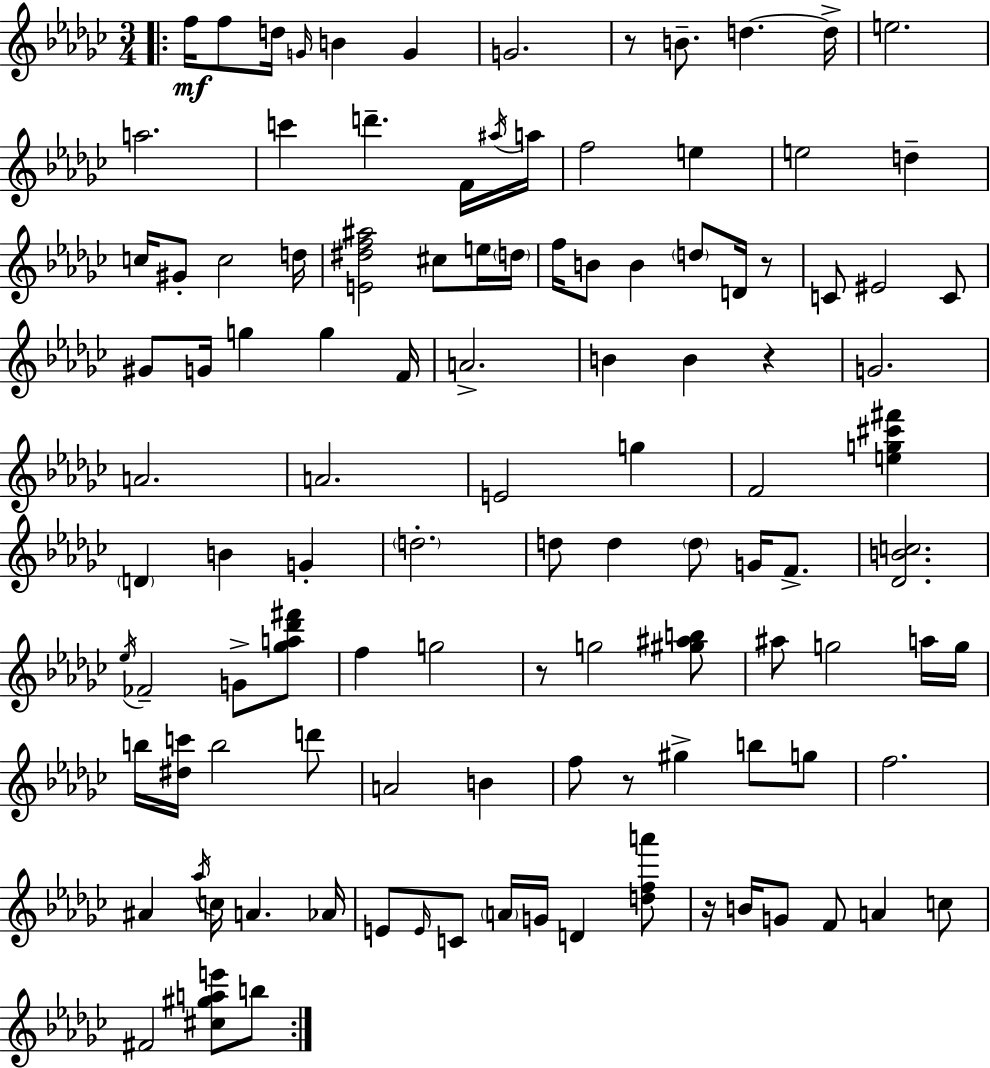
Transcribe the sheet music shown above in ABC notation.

X:1
T:
M:3/4
L:1/8
K:Ebm
|: !mf!f/2 f =d/2 {=G/2} =B2 =G2 | =G6 | z !tenuto!=B3/2 =d3- !accent!=d/2 | =e6 |
=a6 | =c'2 !tenuto!=d'3 F/2 {/^a/2} =a/2 | f4 =e2 | =e4 !tenuto!=d2 |
=c/2 .^G =c4 =d/2 | [=E^df^a]4 ^c =e/2 =d/2 | f/2 =B =B2 =d =D/2 z | =C ^E4 =C |
^G =G/2 =g2 =g2 F/2 | !accent!=A6 | =B2 =B2 z2 | =G6 |
=A6 | =A6 | =E4 =g2 | F4 [=e=g^c'^f']2 |
=D2 =B2 .=G2 | .=d6 | =d =d2 =d =G/2 !accent!F3/2 | [D=B=c]6 |
{/e/2} !tenuto!_F4 !accent!=G [_g=ad'^f'] | f2 =g4 | z =g4 [^g^a=b] | ^a =g4 =a/2 =g/2 |
=b/2 [^d=c']/2 =b4 =d' | =A4 =B2 | f z !accent!^g2 =b =g | f6 |
^A2 {/_a/2} =c/2 =A3 _A/2 | =E {=E/2} =C =A/2 =G/2 =D2 [=df=a'] | z/2 =B/2 =G F =A2 =c | ^F4 [^c^g=a=e'] =b :|